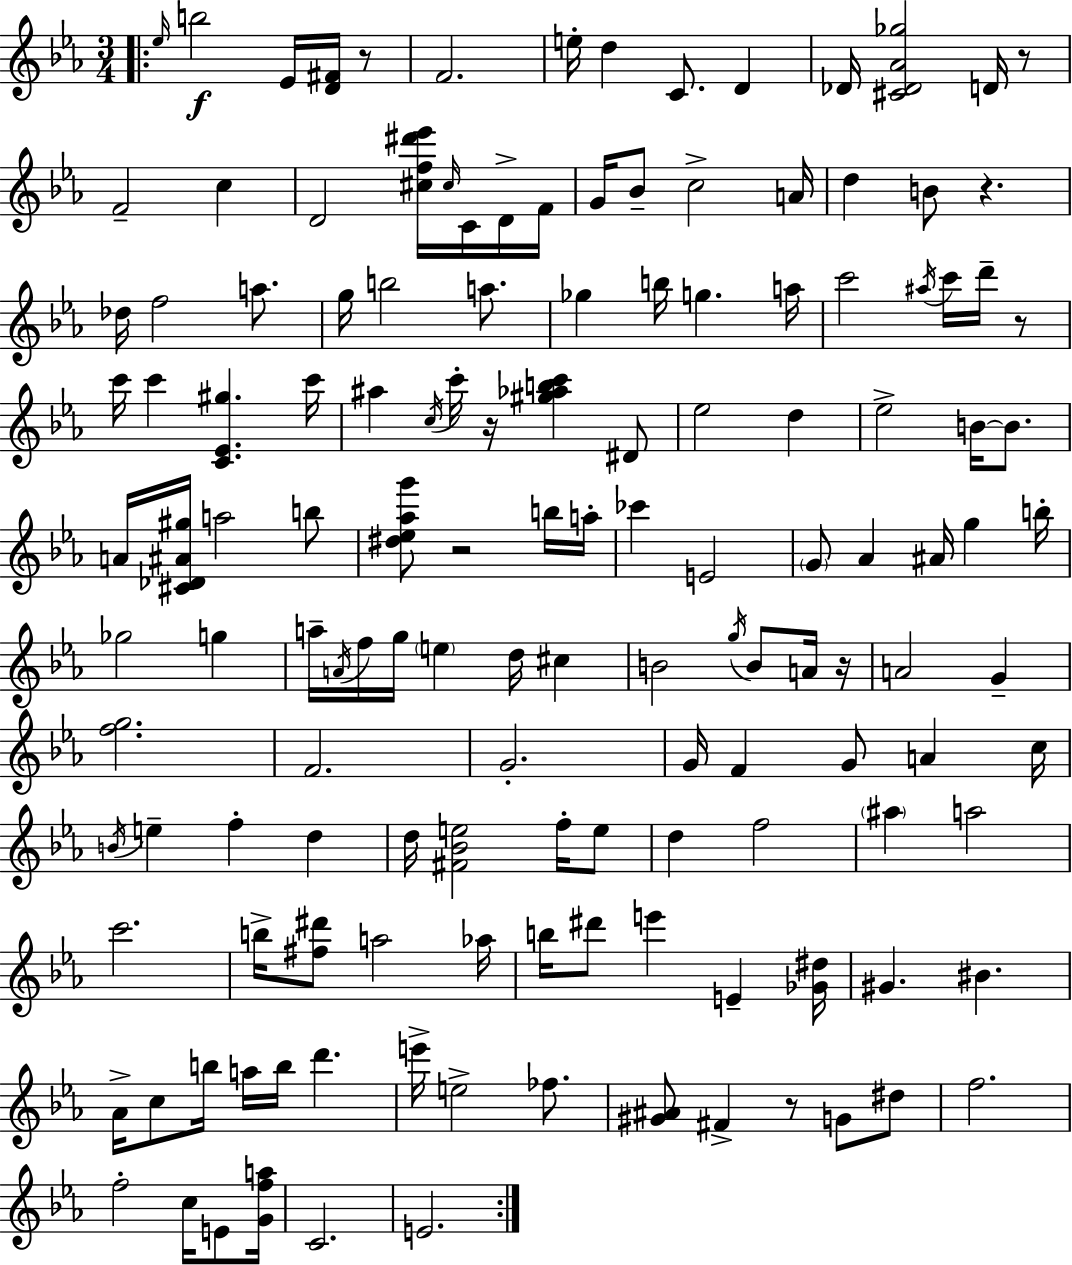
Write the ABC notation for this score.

X:1
T:
M:3/4
L:1/8
K:Eb
|: {e/2} !f!=b4 E/2 [D^F]/2 z | F6 | .=e/2 d2 C3/2 D2 | _D/2 [^C_DA_g]4 =D/2 z |
!tenuto!F4 c2 | D4 [^cf^d'e']/2 {^c/2} =C/2 !accent!=D/2 F/2 | G/2 !tenuto!B !accent!c4 =A/2 | d2 =B z3 |
_d/2 f4 =a3/2 | g/2 =b4 =a3/2 | _g2 =b/2 =g3 =a/2 | c'4 {/^a/2} c'/2 !tenuto!d'/2 z |
c'/2 c'2 [CE^g]3 c'/2 | ^a2 {/c/2} .c'/2 z/2 [^g_a=bc']2 ^D | e4 d2 | !accent!e4 =B/2- =B3/2 |
=A/2 [^C_D^A^g]/2 =a4 =b | [^deag'] z4 =b/2 .=a/2 | _c'2 =E4 | G A2 ^A/2 g2 .=b/2 |
_g4 =g2 | !tenuto!=a/2 {/=A/2} f/2 g/2 =e2 d/2 ^c2 | =B4 {/g/2} =B =A/2 z/2 | =A4 !tenuto!G2 |
[fg]6 | F6 | .G6 | G/2 F2 G =A2 c/2 |
{/=B/2} !tenuto!=e2 .f2 d2 | d/2 [^FB=e]4 .=f/2 =e | d2 f4 | ^a2 =a4 |
c'6 | !accent!=b/2 [^f^d'] =a4 _a/2 | =b/2 ^d' =e'2 !tenuto!=E2 [_G^d]/2 | ^G3 ^B3 |
!accent!A/2 c =b/2 =a/2 =b/2 d'3 | !accent!=e'/2 !accent!=e4 _f3/2 | [^G^A] !accent!^F2 z =G ^d | f6 |
.f4 c/2 =E [Gf=a]/2 | C6 | =E6 :|